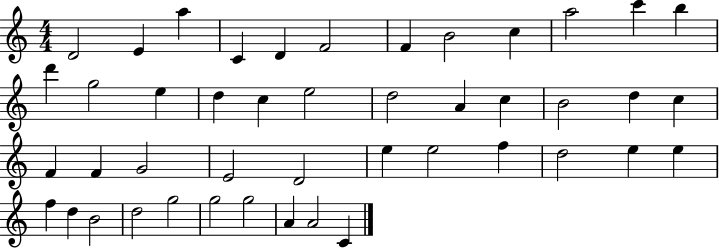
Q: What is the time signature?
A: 4/4